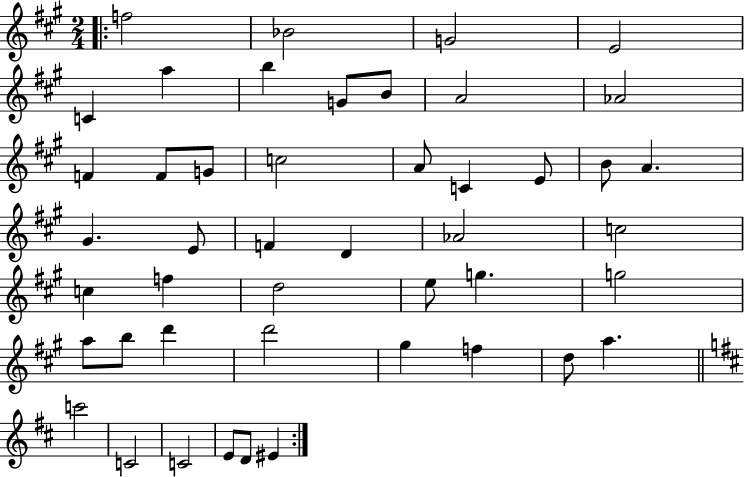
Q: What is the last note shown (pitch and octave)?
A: E#4